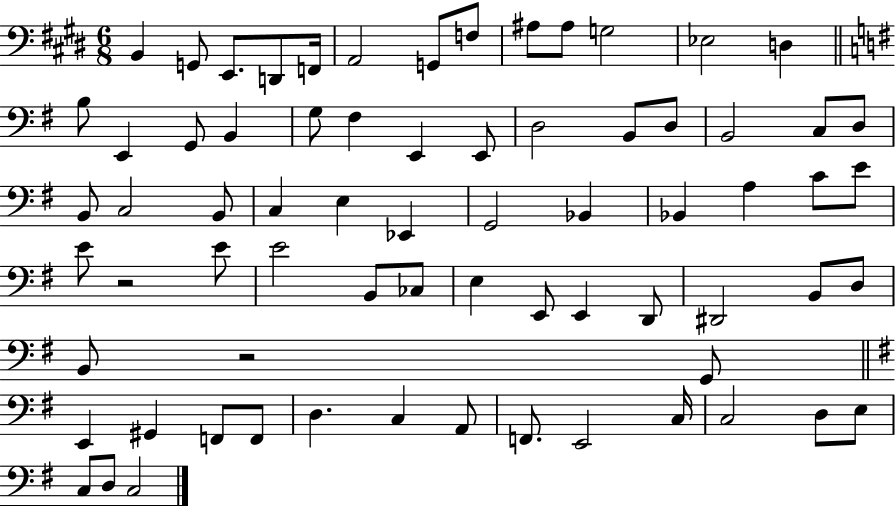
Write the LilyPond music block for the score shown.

{
  \clef bass
  \numericTimeSignature
  \time 6/8
  \key e \major
  b,4 g,8 e,8. d,8 f,16 | a,2 g,8 f8 | ais8 ais8 g2 | ees2 d4 | \break \bar "||" \break \key g \major b8 e,4 g,8 b,4 | g8 fis4 e,4 e,8 | d2 b,8 d8 | b,2 c8 d8 | \break b,8 c2 b,8 | c4 e4 ees,4 | g,2 bes,4 | bes,4 a4 c'8 e'8 | \break e'8 r2 e'8 | e'2 b,8 ces8 | e4 e,8 e,4 d,8 | dis,2 b,8 d8 | \break b,8 r2 g,8 | \bar "||" \break \key g \major e,4 gis,4 f,8 f,8 | d4. c4 a,8 | f,8. e,2 c16 | c2 d8 e8 | \break c8 d8 c2 | \bar "|."
}